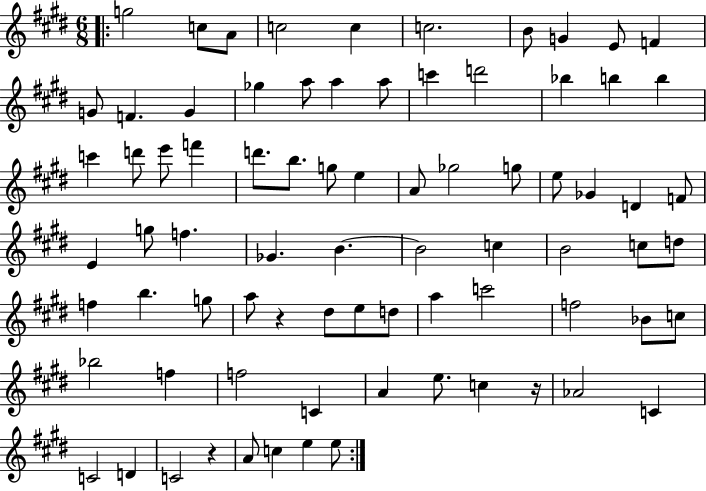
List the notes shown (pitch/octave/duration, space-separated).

G5/h C5/e A4/e C5/h C5/q C5/h. B4/e G4/q E4/e F4/q G4/e F4/q. G4/q Gb5/q A5/e A5/q A5/e C6/q D6/h Bb5/q B5/q B5/q C6/q D6/e E6/e F6/q D6/e. B5/e. G5/e E5/q A4/e Gb5/h G5/e E5/e Gb4/q D4/q F4/e E4/q G5/e F5/q. Gb4/q. B4/q. B4/h C5/q B4/h C5/e D5/e F5/q B5/q. G5/e A5/e R/q D#5/e E5/e D5/e A5/q C6/h F5/h Bb4/e C5/e Bb5/h F5/q F5/h C4/q A4/q E5/e. C5/q R/s Ab4/h C4/q C4/h D4/q C4/h R/q A4/e C5/q E5/q E5/e